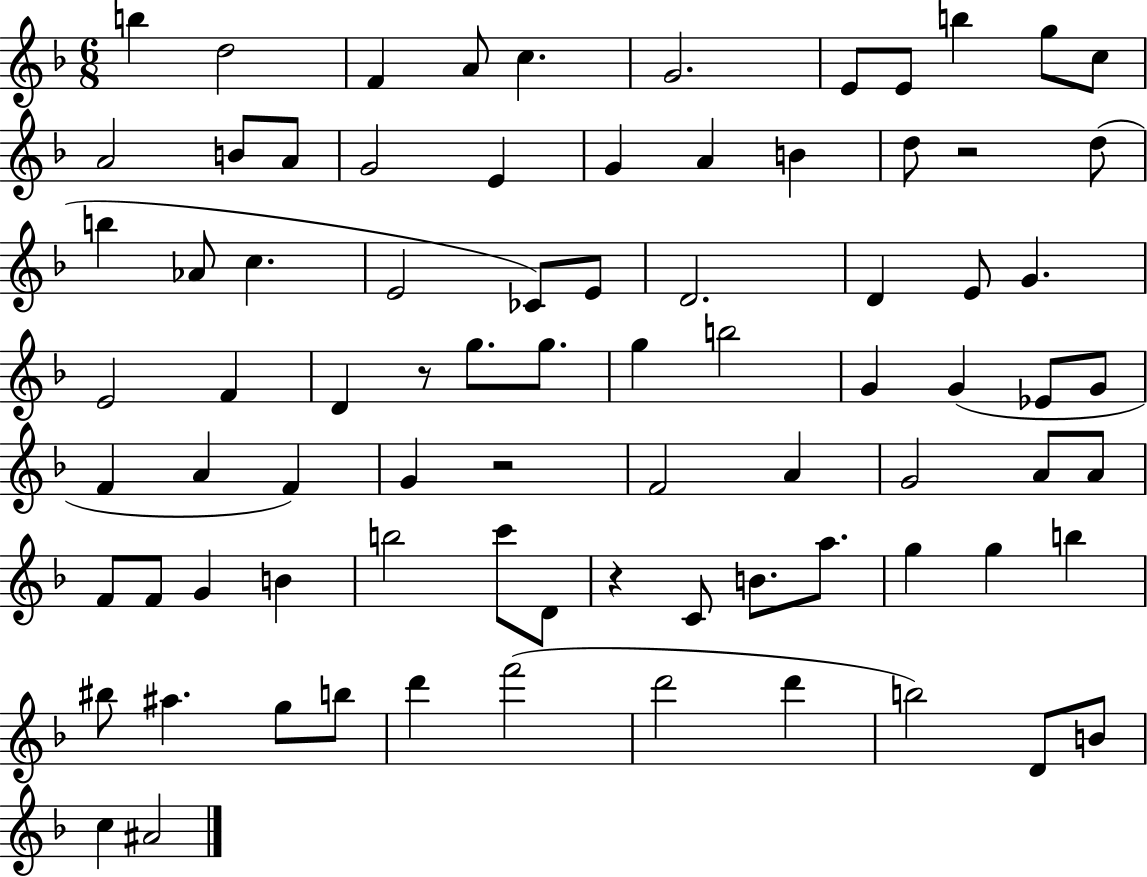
X:1
T:
M:6/8
L:1/8
K:F
=b2 d4 | F2 A c3 | G6 | E E =b2 g c |
A4 =B A | G4 E2 | G2 A2 =B2 | d z4 (d |
=b2 _A c3 | E4 _C) E | D6 | D2 E G3 |
E4 F2 | D2 z g3/2 g3/2 | g2 =b4 | G2 (G2 _E G |
F2 A2 F2) | G2 z4 | F4 A2 | G4 A A |
F F G2 =B2 | =b4 c' D | z2 C =B3/2 a3/2 | g2 g2 =b2 |
^b ^a3 g =b | d'2 (f'4 | d'4 d'2 | =b4) D =B |
c2 ^A4 |]